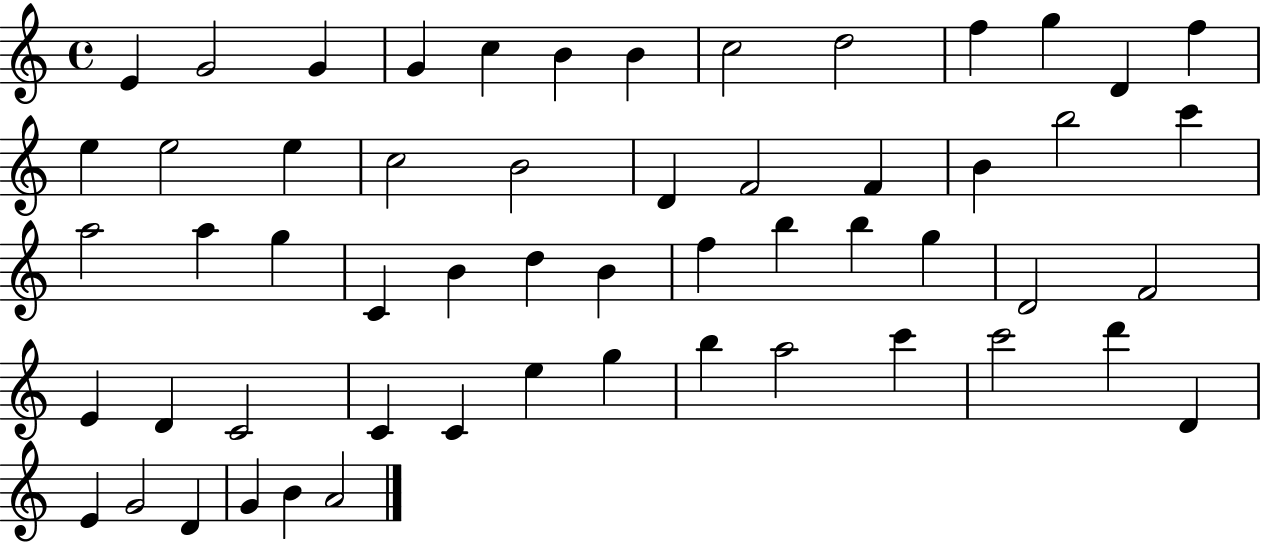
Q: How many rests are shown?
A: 0